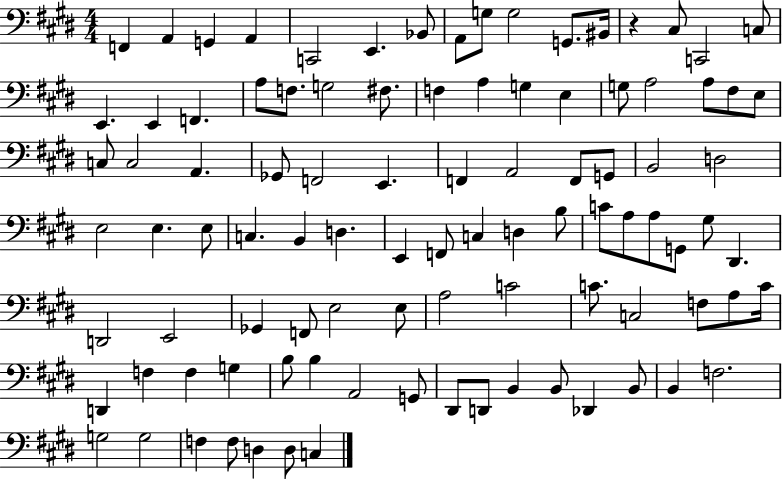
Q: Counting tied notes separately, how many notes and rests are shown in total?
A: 97